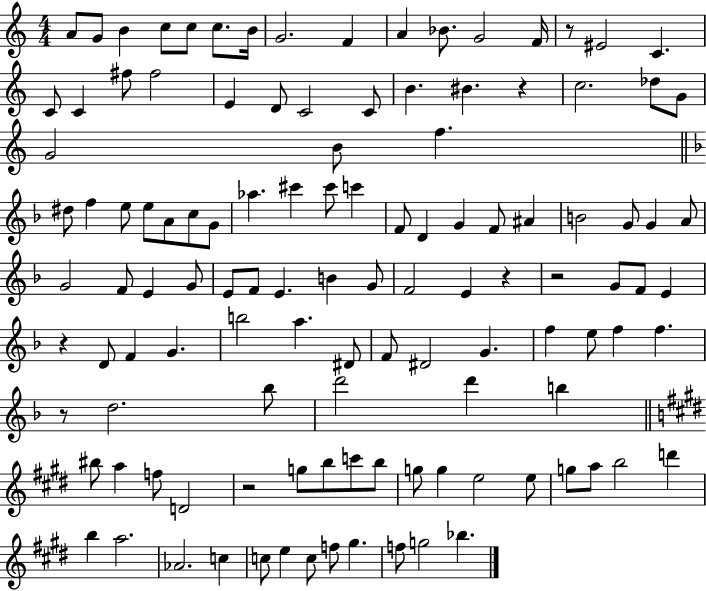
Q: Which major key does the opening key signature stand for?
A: C major